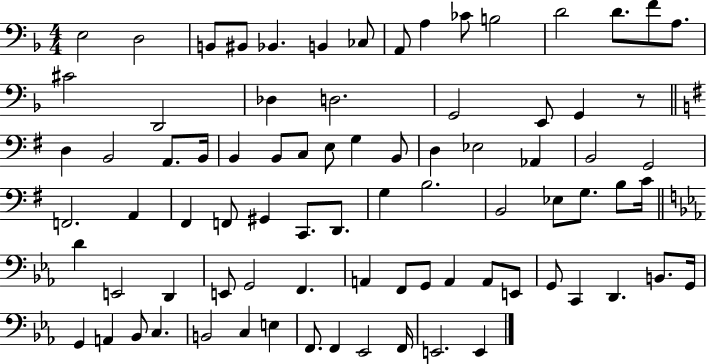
X:1
T:
M:4/4
L:1/8
K:F clef=bass
E,4 D,4 | =B,, ^B,, _B,,3 =B,,2 _C, | A,, A,2 _C =B,4 | D4 D3/2 F A,3/2 |
^C4 D,,4 | _D,2 =D,6 | G,,4 E,, G,,2 z ||
K:G clef=bass
D,2 B,,4 A,,3/2 B,,/2 | B,,2 B,, C, E, G,2 B,, | D,2 _E,4 _A,,2 | B,,4 G,,4 |
=F,,6 A,,2 | F,,2 =F,, ^G,,2 C,,3/2 D,,3/2 | G,2 B,6 | B,,4 _E, G,3/2 B, C/2 ||
K:Cm clef=bass
D2 =E,,4 D,,2 | =E,, G,,4 F,,3 | =A,,2 F,, G,, =A,,2 =A,, =E,, | G,, C,,2 D,,3 =B,,3/2 G,,/2 |
G,,2 =A,,2 B,, C,3 | =B,,4 C,2 =E,2 | F,,3/2 F,,2 E,,4 F,,/2 | =E,,6 =E,,2 |]